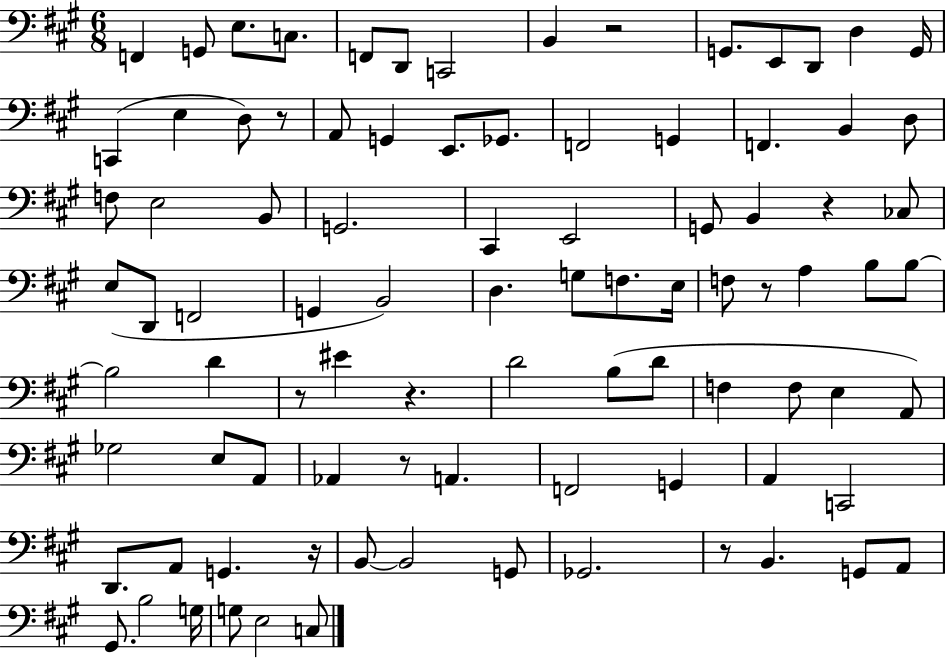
{
  \clef bass
  \numericTimeSignature
  \time 6/8
  \key a \major
  f,4 g,8 e8. c8. | f,8 d,8 c,2 | b,4 r2 | g,8. e,8 d,8 d4 g,16 | \break c,4( e4 d8) r8 | a,8 g,4 e,8. ges,8. | f,2 g,4 | f,4. b,4 d8 | \break f8 e2 b,8 | g,2. | cis,4 e,2 | g,8 b,4 r4 ces8 | \break e8( d,8 f,2 | g,4 b,2) | d4. g8 f8. e16 | f8 r8 a4 b8 b8~ | \break b2 d'4 | r8 eis'4 r4. | d'2 b8( d'8 | f4 f8 e4 a,8) | \break ges2 e8 a,8 | aes,4 r8 a,4. | f,2 g,4 | a,4 c,2 | \break d,8. a,8 g,4. r16 | b,8~ b,2 g,8 | ges,2. | r8 b,4. g,8 a,8 | \break gis,8. b2 g16 | g8 e2 c8 | \bar "|."
}